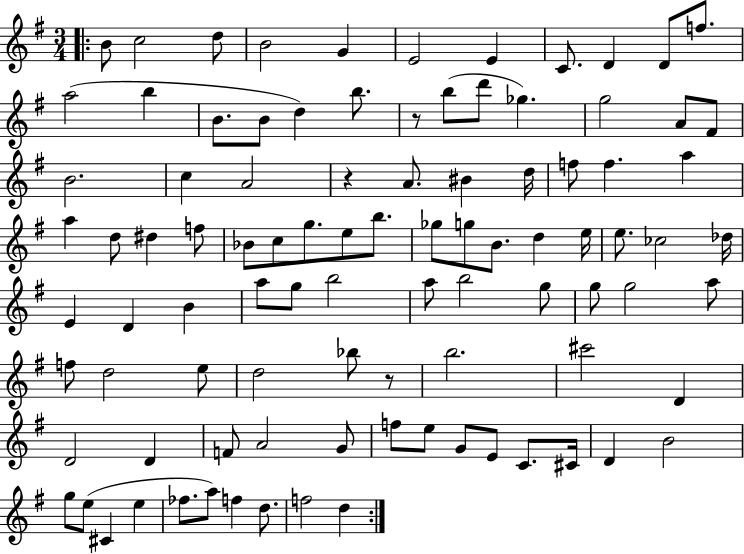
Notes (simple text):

B4/e C5/h D5/e B4/h G4/q E4/h E4/q C4/e. D4/q D4/e F5/e. A5/h B5/q B4/e. B4/e D5/q B5/e. R/e B5/e D6/e Gb5/q. G5/h A4/e F#4/e B4/h. C5/q A4/h R/q A4/e. B#4/q D5/s F5/e F5/q. A5/q A5/q D5/e D#5/q F5/e Bb4/e C5/e G5/e. E5/e B5/e. Gb5/e G5/e B4/e. D5/q E5/s E5/e. Cb5/h Db5/s E4/q D4/q B4/q A5/e G5/e B5/h A5/e B5/h G5/e G5/e G5/h A5/e F5/e D5/h E5/e D5/h Bb5/e R/e B5/h. C#6/h D4/q D4/h D4/q F4/e A4/h G4/e F5/e E5/e G4/e E4/e C4/e. C#4/s D4/q B4/h G5/e E5/e C#4/q E5/q Fb5/e. A5/e F5/q D5/e. F5/h D5/q